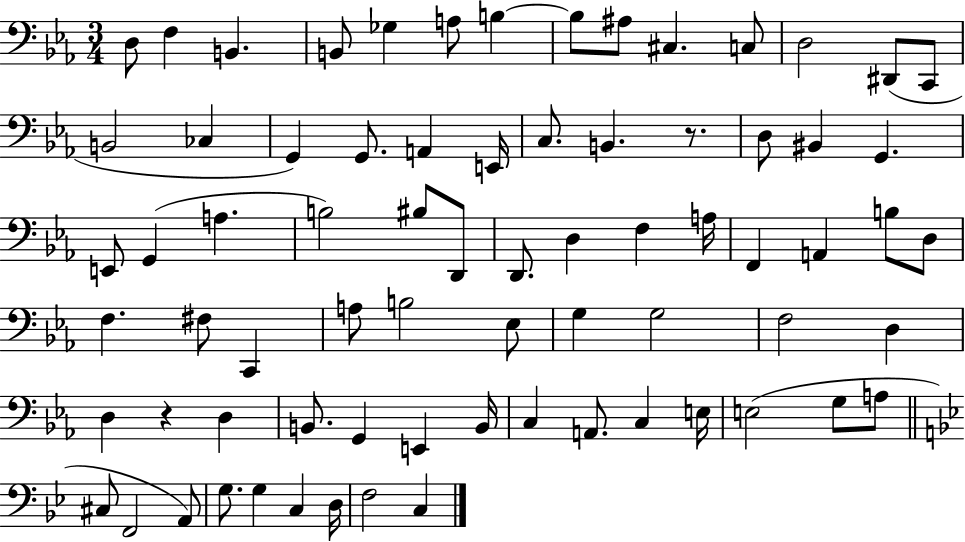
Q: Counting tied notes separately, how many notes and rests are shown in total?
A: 73